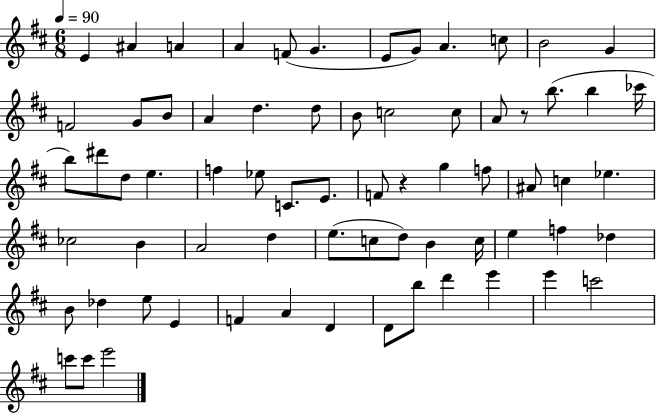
E4/q A#4/q A4/q A4/q F4/e G4/q. E4/e G4/e A4/q. C5/e B4/h G4/q F4/h G4/e B4/e A4/q D5/q. D5/e B4/e C5/h C5/e A4/e R/e B5/e. B5/q Cb6/s B5/e D#6/e D5/e E5/q. F5/q Eb5/e C4/e. E4/e. F4/e R/q G5/q F5/e A#4/e C5/q Eb5/q. Cb5/h B4/q A4/h D5/q E5/e. C5/e D5/e B4/q C5/s E5/q F5/q Db5/q B4/e Db5/q E5/e E4/q F4/q A4/q D4/q D4/e B5/e D6/q E6/q E6/q C6/h C6/e C6/e E6/h